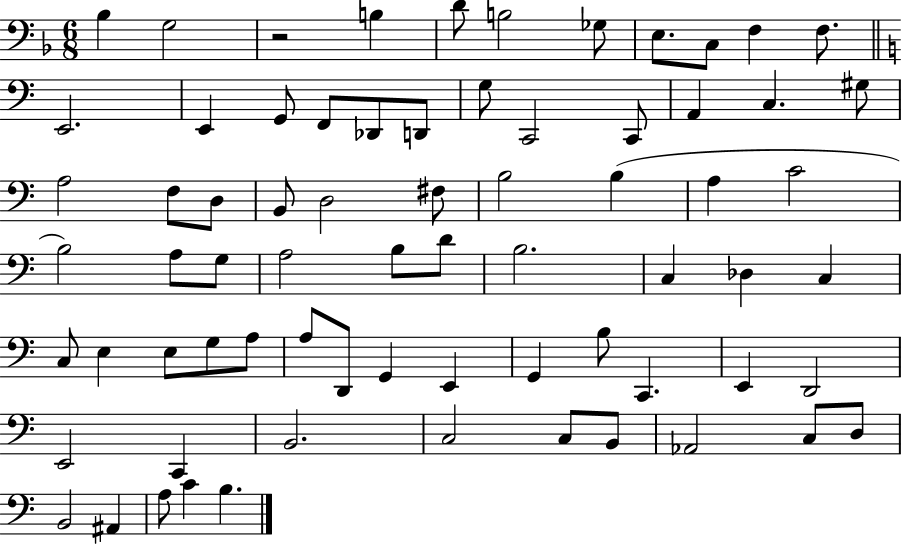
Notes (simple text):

Bb3/q G3/h R/h B3/q D4/e B3/h Gb3/e E3/e. C3/e F3/q F3/e. E2/h. E2/q G2/e F2/e Db2/e D2/e G3/e C2/h C2/e A2/q C3/q. G#3/e A3/h F3/e D3/e B2/e D3/h F#3/e B3/h B3/q A3/q C4/h B3/h A3/e G3/e A3/h B3/e D4/e B3/h. C3/q Db3/q C3/q C3/e E3/q E3/e G3/e A3/e A3/e D2/e G2/q E2/q G2/q B3/e C2/q. E2/q D2/h E2/h C2/q B2/h. C3/h C3/e B2/e Ab2/h C3/e D3/e B2/h A#2/q A3/e C4/q B3/q.